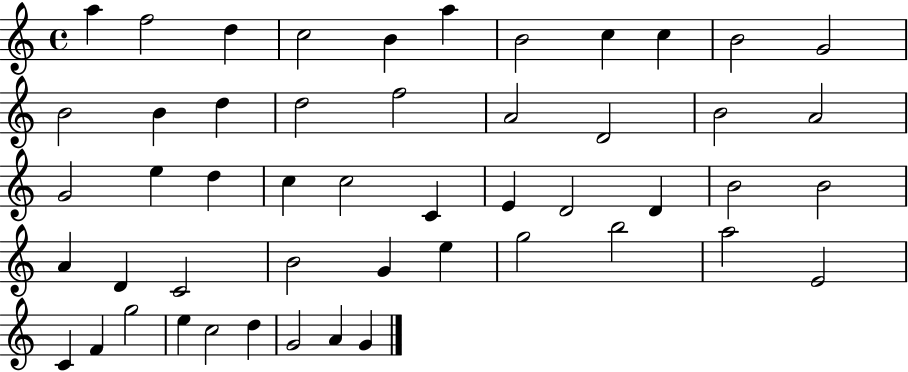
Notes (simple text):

A5/q F5/h D5/q C5/h B4/q A5/q B4/h C5/q C5/q B4/h G4/h B4/h B4/q D5/q D5/h F5/h A4/h D4/h B4/h A4/h G4/h E5/q D5/q C5/q C5/h C4/q E4/q D4/h D4/q B4/h B4/h A4/q D4/q C4/h B4/h G4/q E5/q G5/h B5/h A5/h E4/h C4/q F4/q G5/h E5/q C5/h D5/q G4/h A4/q G4/q